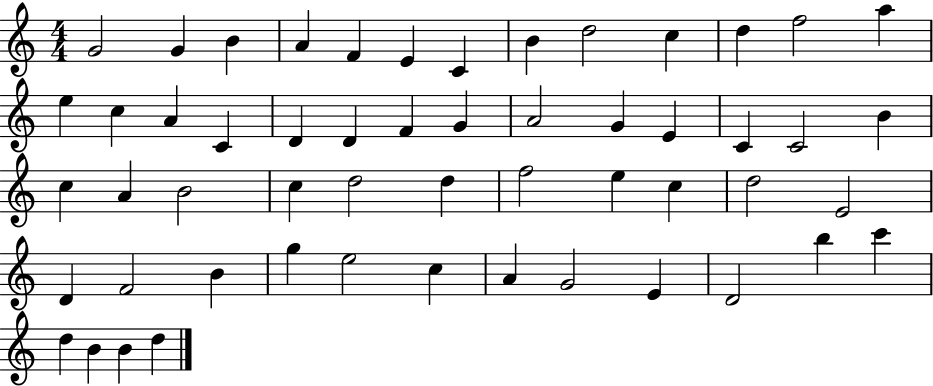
{
  \clef treble
  \numericTimeSignature
  \time 4/4
  \key c \major
  g'2 g'4 b'4 | a'4 f'4 e'4 c'4 | b'4 d''2 c''4 | d''4 f''2 a''4 | \break e''4 c''4 a'4 c'4 | d'4 d'4 f'4 g'4 | a'2 g'4 e'4 | c'4 c'2 b'4 | \break c''4 a'4 b'2 | c''4 d''2 d''4 | f''2 e''4 c''4 | d''2 e'2 | \break d'4 f'2 b'4 | g''4 e''2 c''4 | a'4 g'2 e'4 | d'2 b''4 c'''4 | \break d''4 b'4 b'4 d''4 | \bar "|."
}